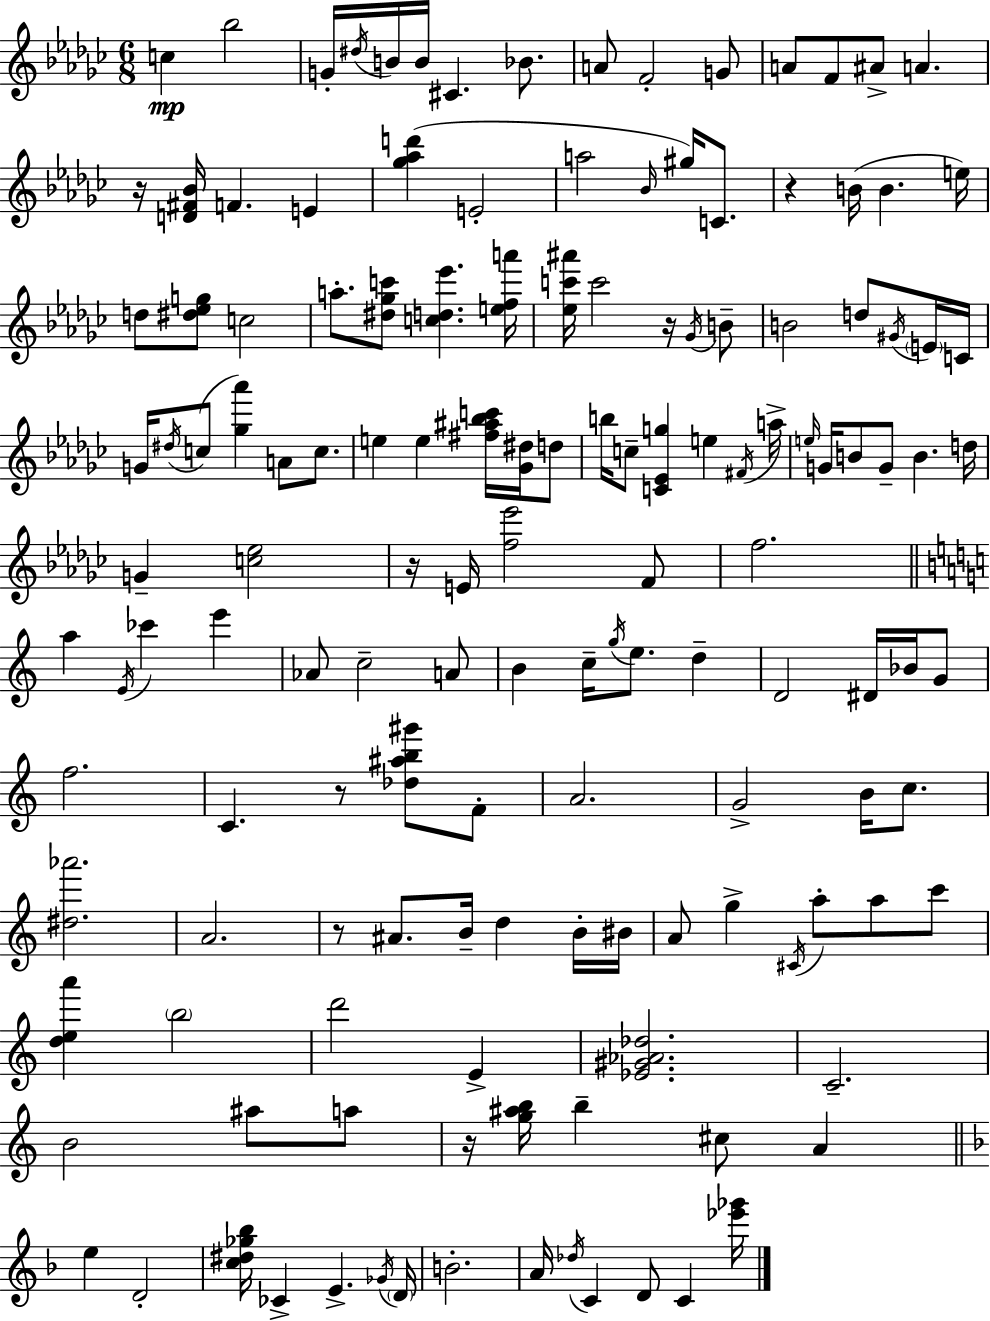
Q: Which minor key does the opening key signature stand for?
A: Eb minor